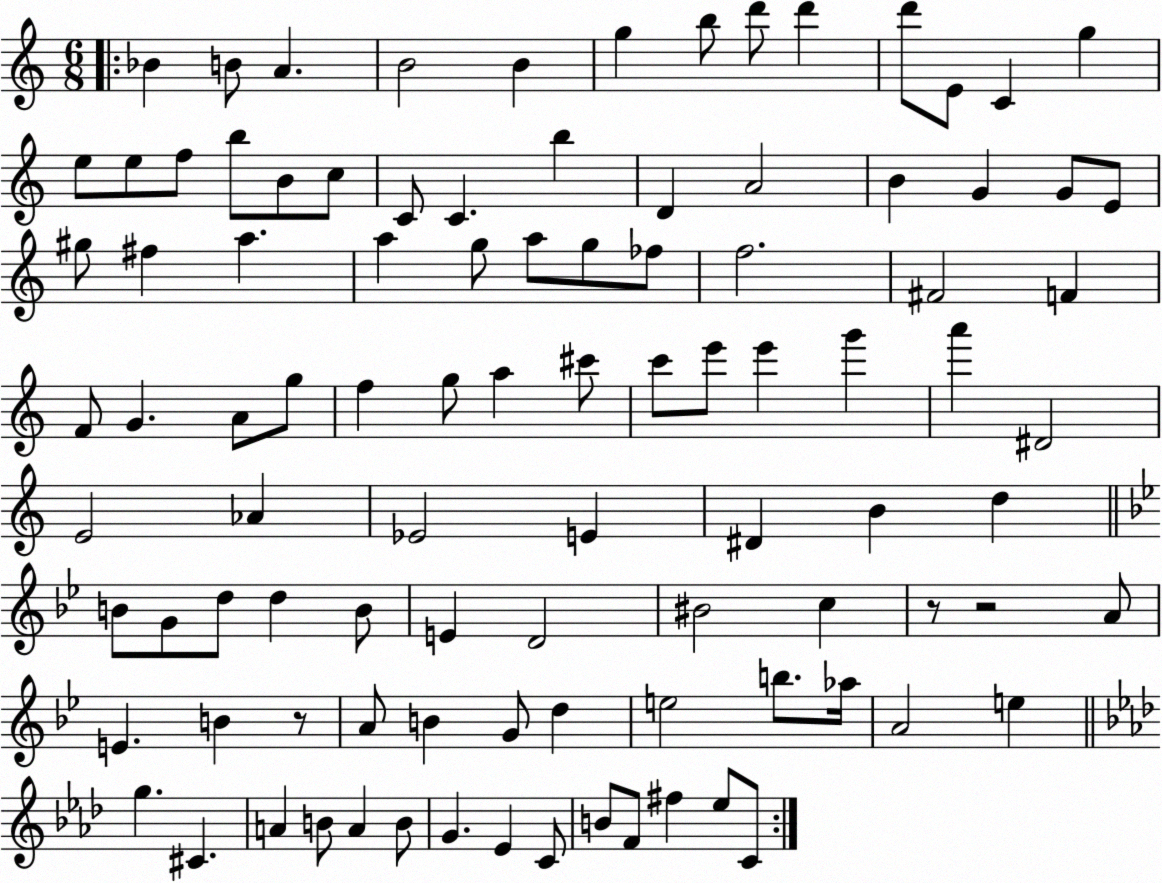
X:1
T:
M:6/8
L:1/8
K:C
|: _B2 =B A3 | B4 B2 | g2 b d' d'2 | d' E C2 g2 |
e e f b B c | C C3 b2 | D2 A4 | B2 G2 G E |
^g ^f2 a3 | a2 g a g _f | f6 | ^F4 =F2 |
F G3 A g | f2 g a2 ^c' | c' e' e'2 g'2 | a'2 ^D4 |
E4 _A2 | _E4 =E2 | ^D2 B2 =d2 ||
K:Bb
=B G d d2 =B | =E2 D4 | ^B4 c2 | z z4 A |
=E3 =B2 z | A =B2 G d2 | =e4 =b3/2 _a/2 | A4 =e2 ||
K:Ab
g3 ^C3 | =A2 =B =A2 =B | G3 E2 C | =B F ^f2 e C :|